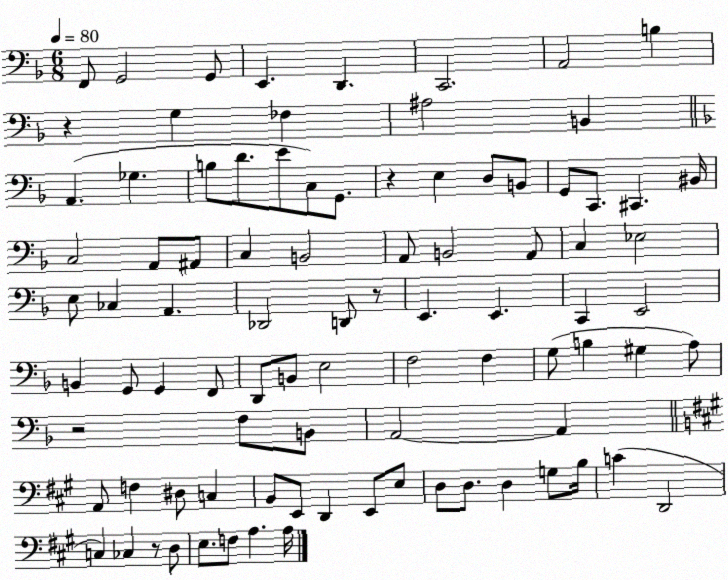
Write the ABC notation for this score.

X:1
T:
M:6/8
L:1/8
Q:1/4=80
K:F clef=bass
F,, G,,4 G,, | E,,3 D,,3 | C,,6 | A,,4 =B,2 |
z2 G,2 _F,2 | ^A,4 =B,,2 ||
K:Dm clef=bass
(A,,3 _G,3 | =B, D3/2 E C,) G,,3/2 | z2 E,2 D, =B,, | G,, C,,3/2 ^C,,3 ^B,,/2 |
C,4 A,, ^A,, | C,2 =B,,4 | A,, =B,,4 A,, | C,2 _E,4 |
E, _C,2 A,,3 | _D,,4 =D,, z | E,,3 E,,3 | C,,2 E,,4 |
=B,,2 G,, G,,2 F,, | D,, =B,, E,4 | F,4 F,2 | (G, =B,2 ^G,2 A,) |
z4 F, =B,, | A,,4- A,,2 ||
K:A clef=bass
A,, =F,2 ^D, =C,2 | B,, E,, D,,2 E,, E, | D, D,3/2 D,2 =G, B,/2 | (=C2 D,,4 |
=C,2) _C,2 z D, | E,3/2 =F, A,3 A,/2 |]